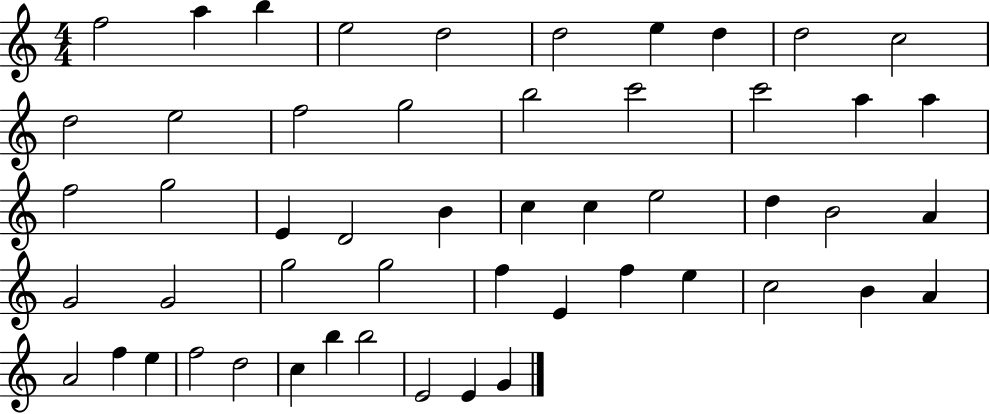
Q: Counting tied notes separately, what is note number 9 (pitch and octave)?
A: D5